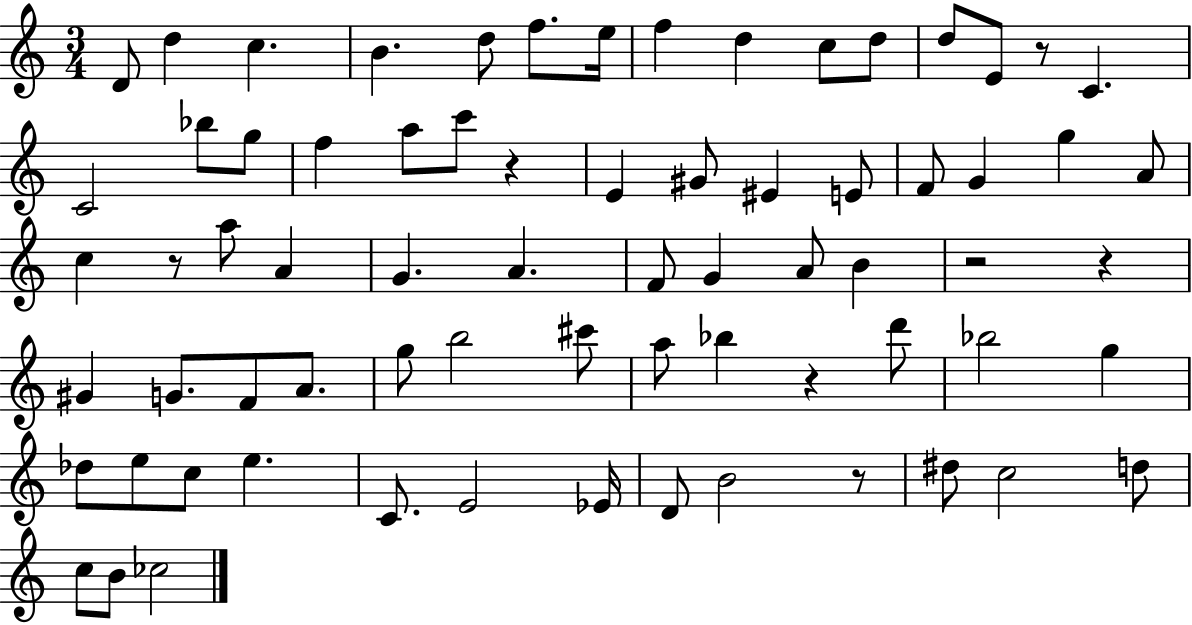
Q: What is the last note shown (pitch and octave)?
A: Cb5